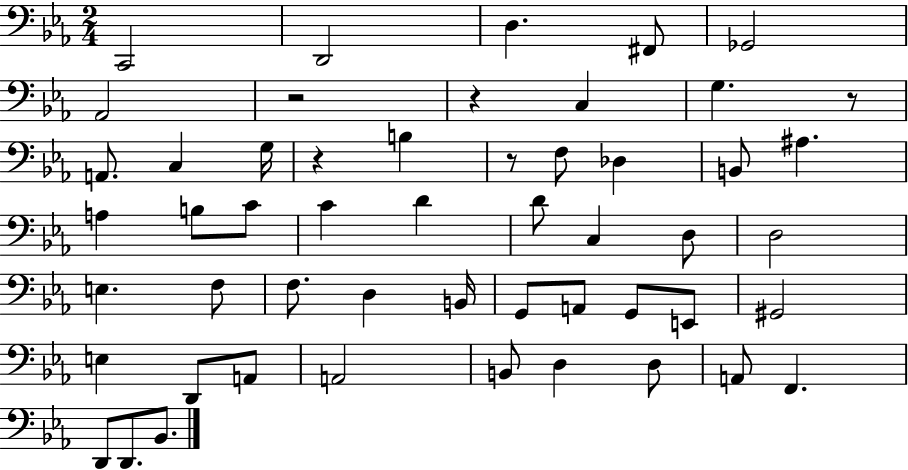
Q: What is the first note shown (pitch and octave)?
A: C2